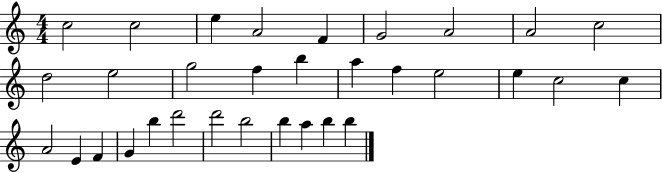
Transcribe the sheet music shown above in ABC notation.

X:1
T:
M:4/4
L:1/8
K:C
c4 c4 | e2 A4 F2 | G4 A4 | A4 c4 |
d4 e4 | g4 f2 b2 | a2 f2 e4 | e2 c4 c2 |
A4 E2 F2 | G2 b2 d'4 | d'4 b4 | b2 a2 b2 b2 |]